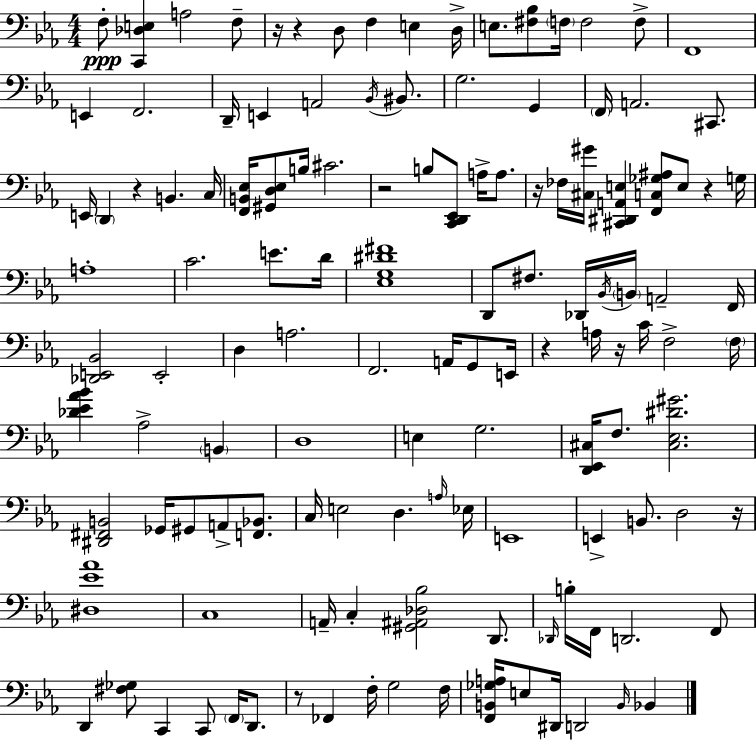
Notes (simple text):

F3/e [C2,Db3,E3]/q A3/h F3/e R/s R/q D3/e F3/q E3/q D3/s E3/e. [F#3,Bb3]/e F3/s F3/h F3/e F2/w E2/q F2/h. D2/s E2/q A2/h {Bb2/s} B#2/e. G3/h. G2/q F2/s A2/h. C#2/e. E2/s D2/q R/q B2/q. C3/s [F2,B2,Eb3]/s [G#2,D3,Eb3]/e B3/s C#4/h. R/h B3/e [C2,D2,Eb2]/e A3/s A3/e. R/s Fb3/s [C#3,G#4]/s [C#2,D#2,A2,E3]/q [F2,C3,Gb3,A#3]/e E3/e R/q G3/s A3/w C4/h. E4/e. D4/s [Eb3,G3,D#4,F#4]/w D2/e F#3/e. Db2/s {Bb2/s} B2/s A2/h F2/s [Db2,E2,Bb2]/h E2/h D3/q A3/h. F2/h. A2/s G2/e E2/s R/q A3/s R/s C4/s F3/h F3/s [Db4,Eb4,Ab4,Bb4]/q Ab3/h B2/q D3/w E3/q G3/h. [D2,Eb2,C#3]/s F3/e. [C#3,Eb3,D#4,G#4]/h. [D#2,F#2,B2]/h Gb2/s G#2/e A2/e [F2,Bb2]/e. C3/s E3/h D3/q. {A3/s} Eb3/s E2/w E2/q B2/e. D3/h R/s [D#3,Eb4,Ab4]/w C3/w A2/s C3/q [G#2,A#2,Db3,Bb3]/h D2/e. {Db2/s} B3/s F2/s D2/h. F2/e D2/q [F#3,Gb3]/e C2/q C2/e F2/s D2/e. R/e Fb2/q F3/s G3/h F3/s [F2,B2,Gb3,A3]/s E3/e D#2/s D2/h {B2/s} Bb2/q